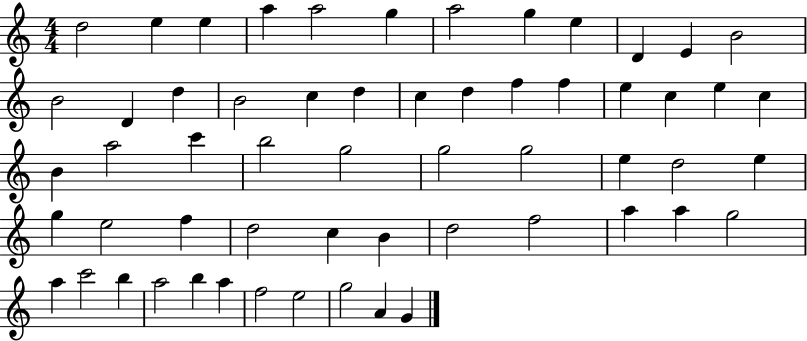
D5/h E5/q E5/q A5/q A5/h G5/q A5/h G5/q E5/q D4/q E4/q B4/h B4/h D4/q D5/q B4/h C5/q D5/q C5/q D5/q F5/q F5/q E5/q C5/q E5/q C5/q B4/q A5/h C6/q B5/h G5/h G5/h G5/h E5/q D5/h E5/q G5/q E5/h F5/q D5/h C5/q B4/q D5/h F5/h A5/q A5/q G5/h A5/q C6/h B5/q A5/h B5/q A5/q F5/h E5/h G5/h A4/q G4/q